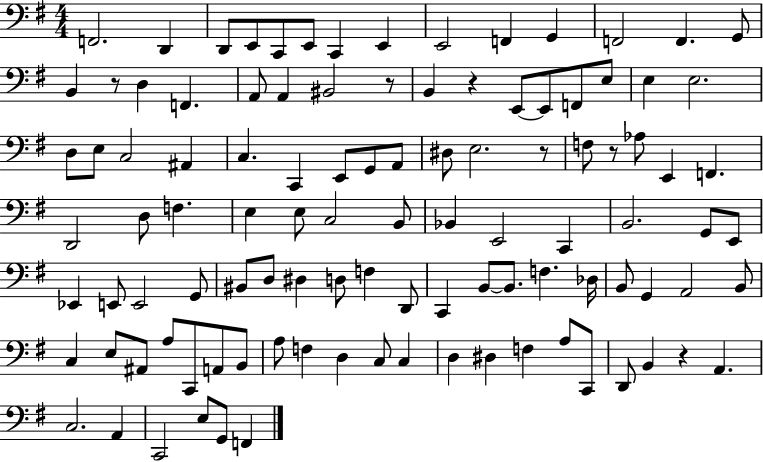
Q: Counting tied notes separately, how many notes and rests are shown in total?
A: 106